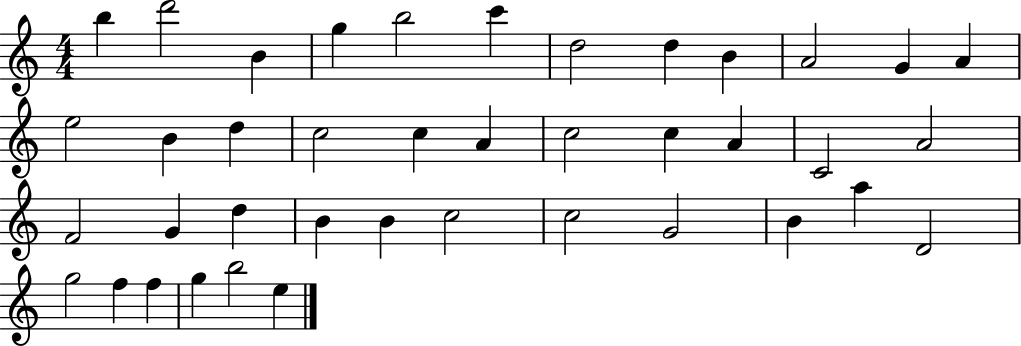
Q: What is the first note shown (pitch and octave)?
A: B5